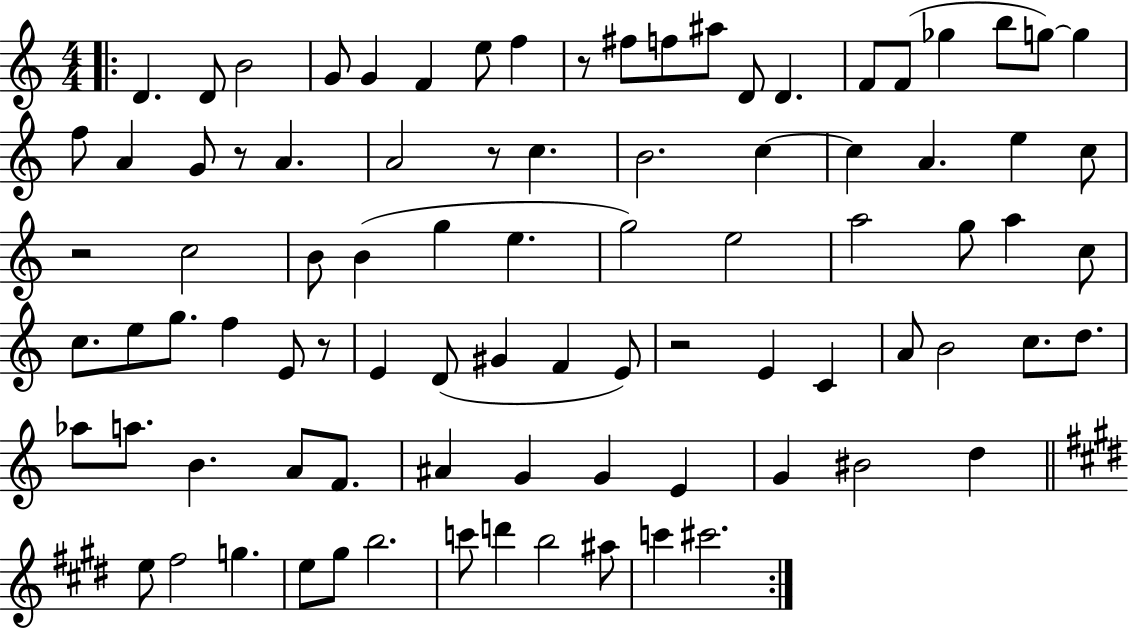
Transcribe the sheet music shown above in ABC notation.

X:1
T:
M:4/4
L:1/8
K:C
|: D3 D B4 | G G2 F2 e f2 | z ^f =f ^a D D3 | F (F _g2 b =g-) =g2 |
f A2 G z A3 | A4 z c3 | B6 c2- | c2 A3 e2 c |
z4 c4 | B (B2 g2 e3 | g4) e4 | a4 g a2 c |
c3/2 e g3/2 f2 E z | E2 (D ^G2 F2 E) | z4 E2 C2 | A B4 c3/2 d3/2 |
_a =a3/2 B3 =A F3/2 | ^A2 G2 G2 E2 | G2 ^B4 d2 ||
K:E
e f4 =g3 | e g b6 | =c' =d'2 b4 ^a | =c'2 ^c'6 :|